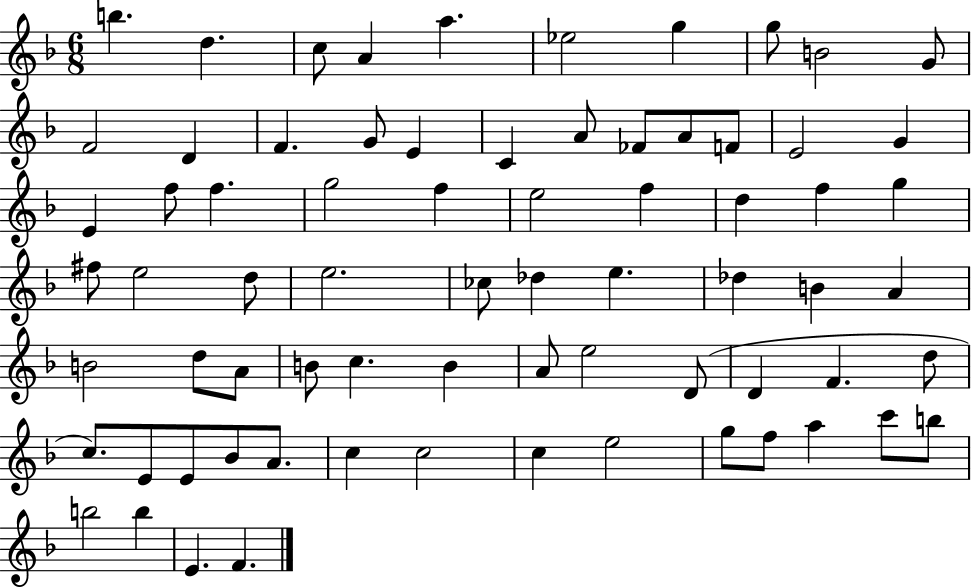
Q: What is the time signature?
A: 6/8